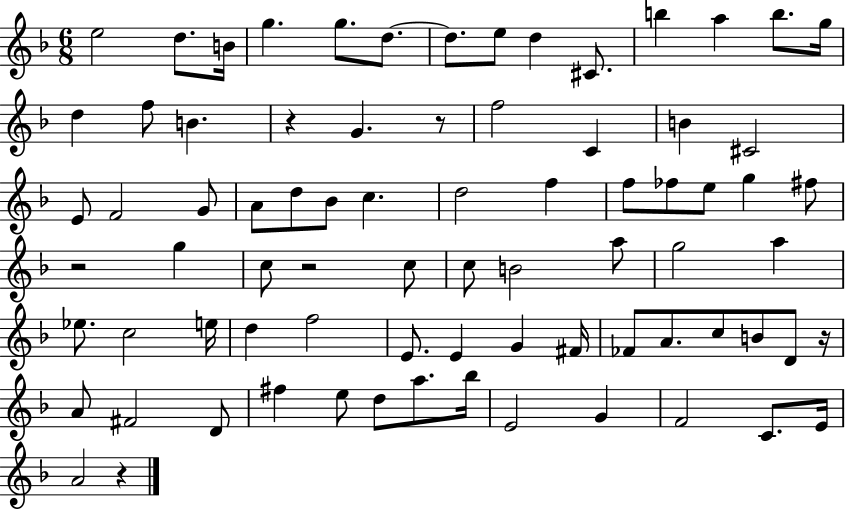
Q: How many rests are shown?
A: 6